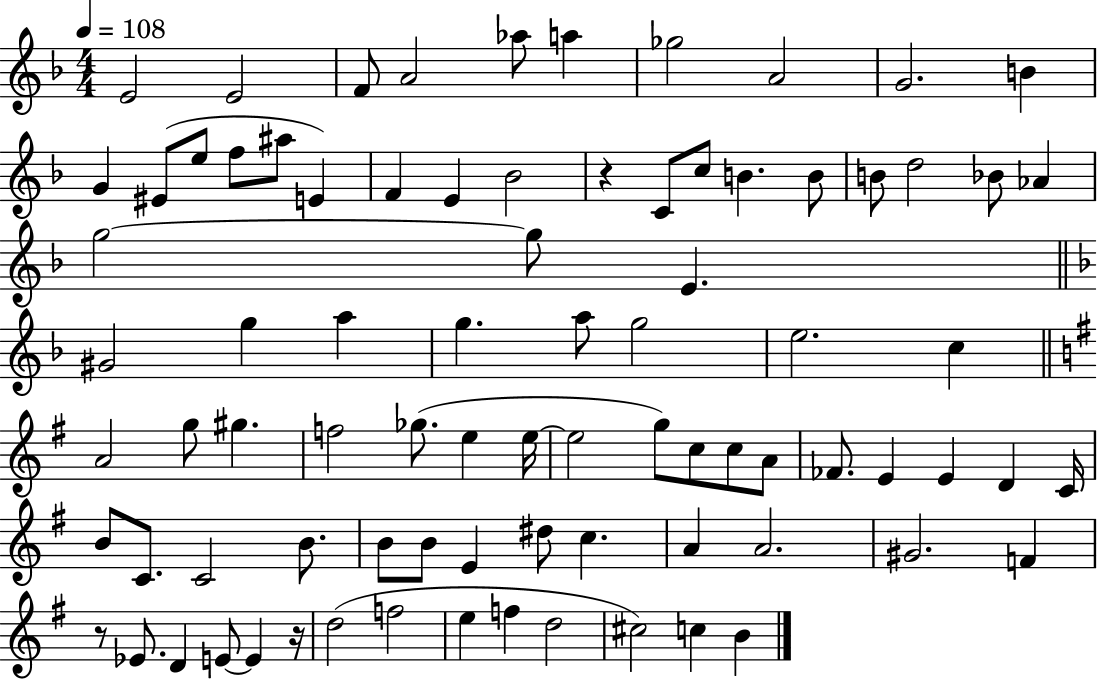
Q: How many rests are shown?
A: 3